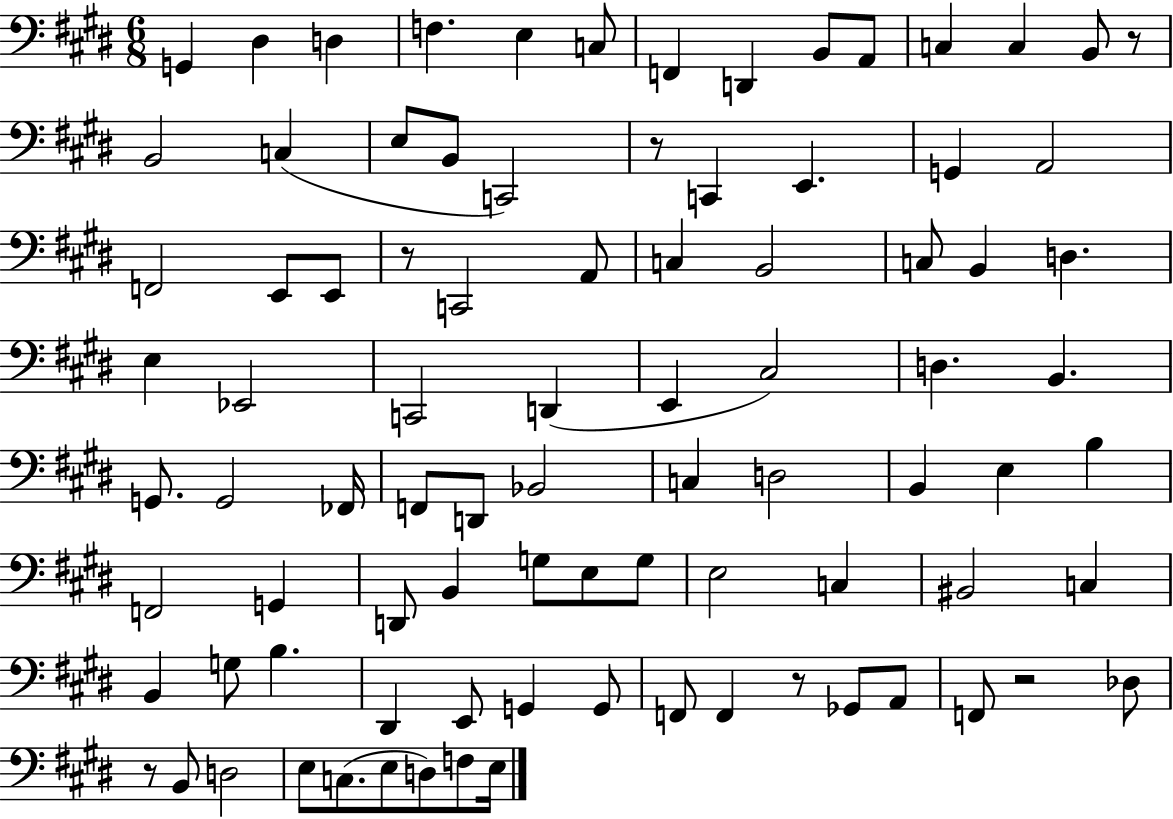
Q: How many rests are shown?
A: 6